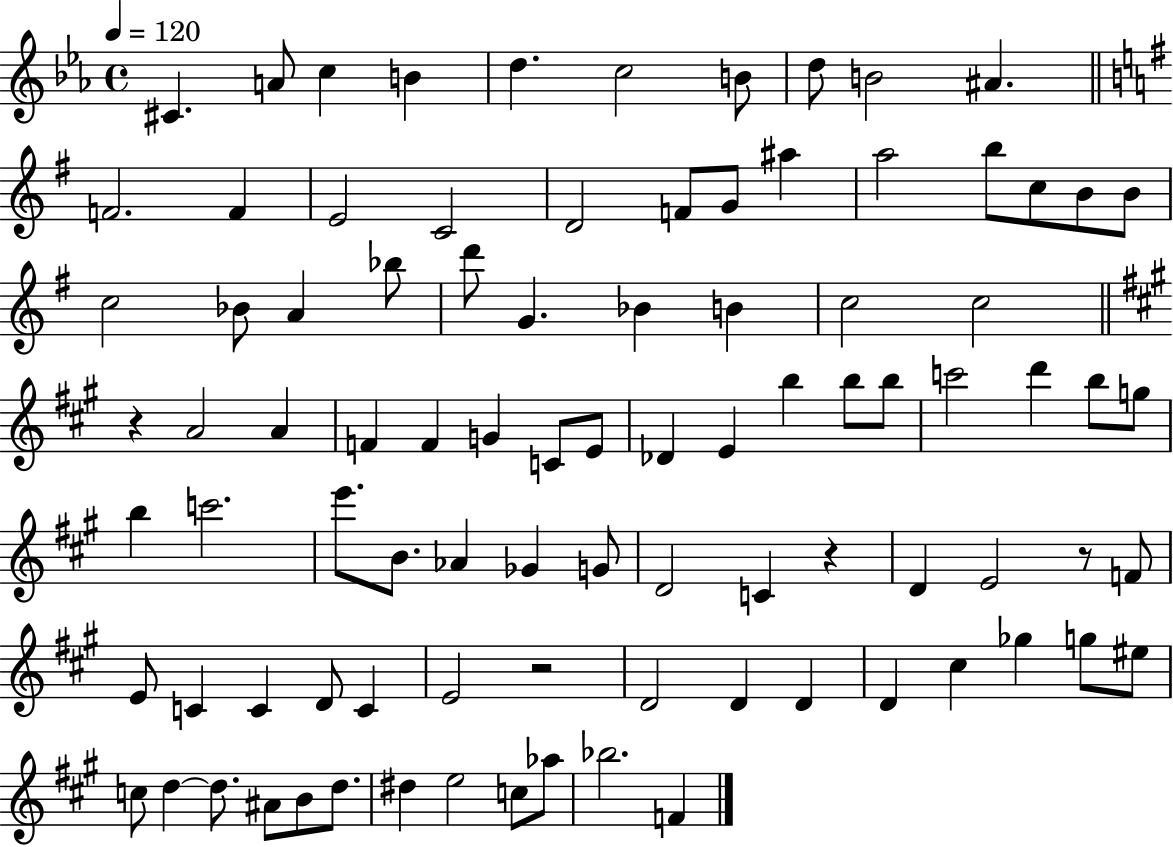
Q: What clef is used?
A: treble